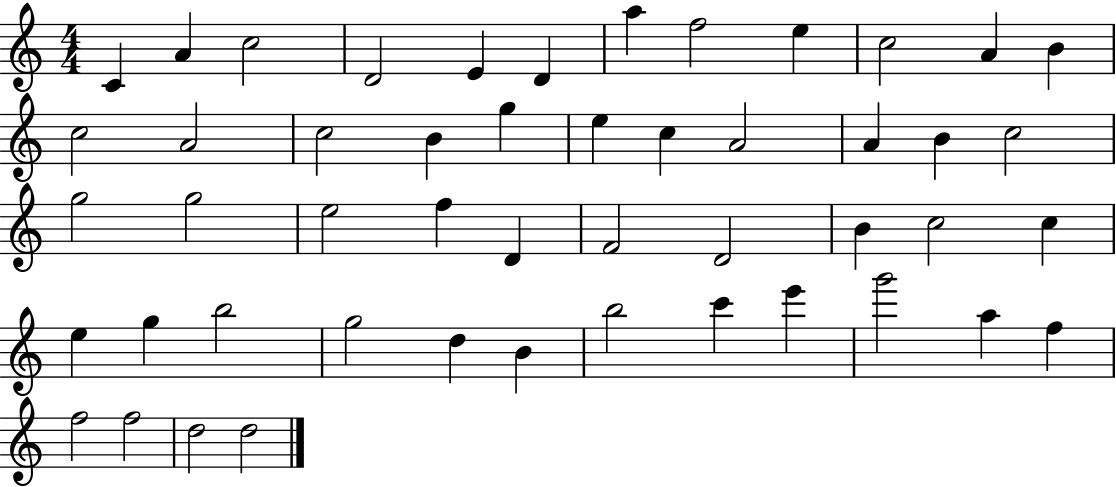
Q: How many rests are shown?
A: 0